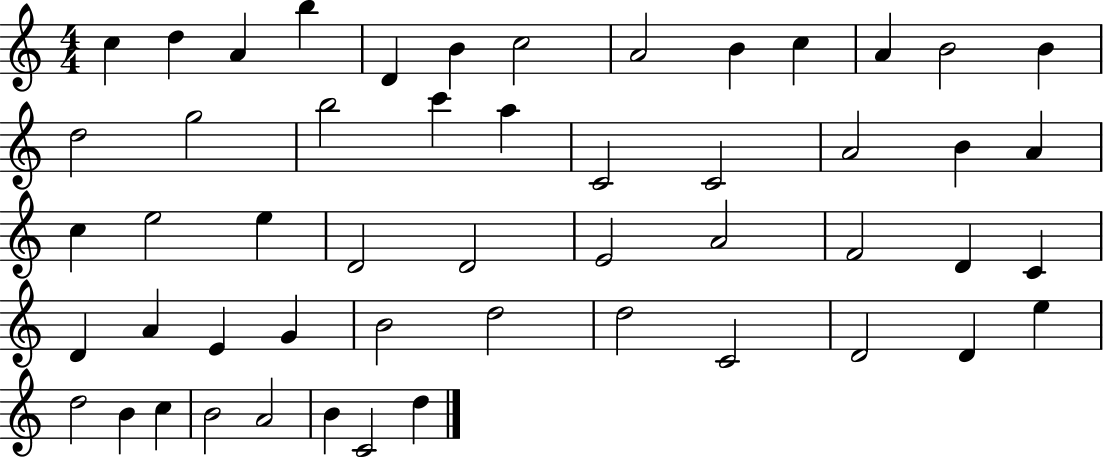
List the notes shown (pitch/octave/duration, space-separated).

C5/q D5/q A4/q B5/q D4/q B4/q C5/h A4/h B4/q C5/q A4/q B4/h B4/q D5/h G5/h B5/h C6/q A5/q C4/h C4/h A4/h B4/q A4/q C5/q E5/h E5/q D4/h D4/h E4/h A4/h F4/h D4/q C4/q D4/q A4/q E4/q G4/q B4/h D5/h D5/h C4/h D4/h D4/q E5/q D5/h B4/q C5/q B4/h A4/h B4/q C4/h D5/q